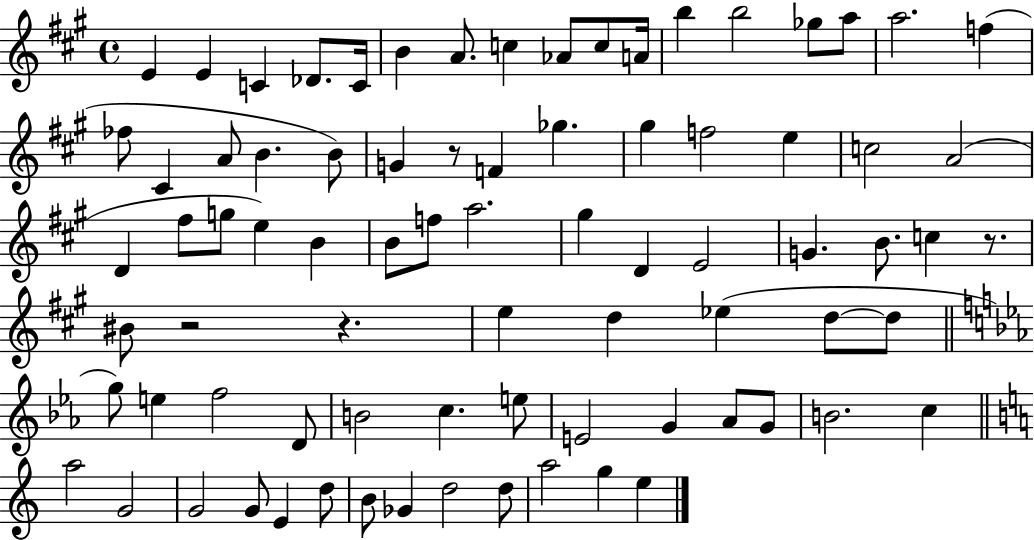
E4/q E4/q C4/q Db4/e. C4/s B4/q A4/e. C5/q Ab4/e C5/e A4/s B5/q B5/h Gb5/e A5/e A5/h. F5/q Fb5/e C#4/q A4/e B4/q. B4/e G4/q R/e F4/q Gb5/q. G#5/q F5/h E5/q C5/h A4/h D4/q F#5/e G5/e E5/q B4/q B4/e F5/e A5/h. G#5/q D4/q E4/h G4/q. B4/e. C5/q R/e. B#4/e R/h R/q. E5/q D5/q Eb5/q D5/e D5/e G5/e E5/q F5/h D4/e B4/h C5/q. E5/e E4/h G4/q Ab4/e G4/e B4/h. C5/q A5/h G4/h G4/h G4/e E4/q D5/e B4/e Gb4/q D5/h D5/e A5/h G5/q E5/q